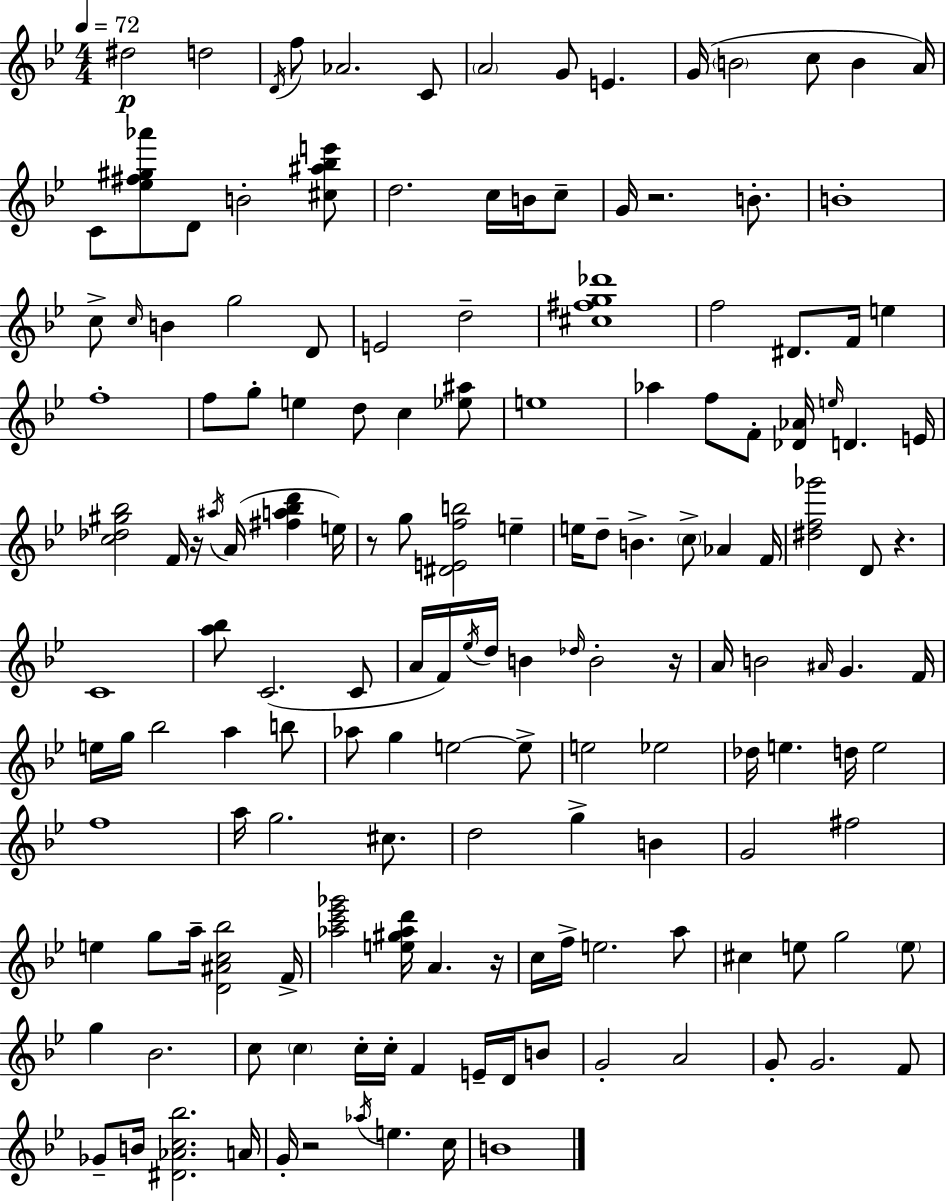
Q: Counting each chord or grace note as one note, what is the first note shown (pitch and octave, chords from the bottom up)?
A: D#5